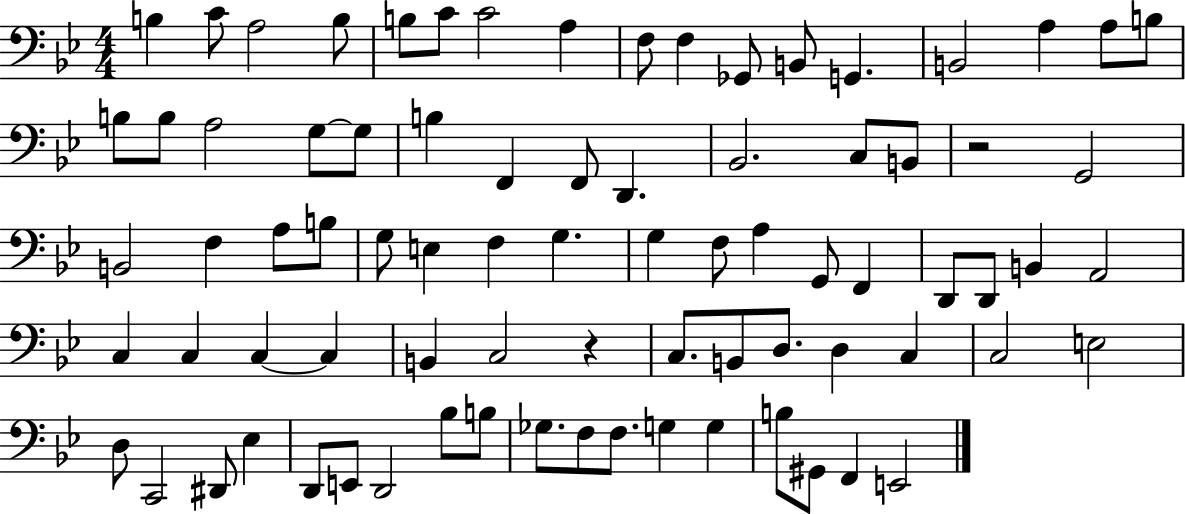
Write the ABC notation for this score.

X:1
T:
M:4/4
L:1/8
K:Bb clef=bass
=B,2 C A,4 =B, | =B, C C4 A,2 | F, F,2 _G,, =B,, =G,,3 | =B,,4 A,2 A, =B, |
=B, =B, A,4 G,- G, | =B,2 F,,2 F,, D,,3 | B,,6 C, =B,, | z4 G,,4 |
=B,,4 F,2 A, =B, | G, =E,2 F,2 G,3 | G,2 F, A,2 G,, F,,2 | D,, D,, =B,,2 A,,4 |
C,2 C,2 C,2- C,2 | =B,,2 C,4 z2 | C,3/2 =B,, D,3/2 D,2 C,2 | C,4 =E,4 |
D, C,,4 ^D,, E,2 | D,, =E,, D,,4 B, =B, | _G,3/2 F, F,3/2 =G,2 =G,2 | =B, ^G,, F,,2 =E,,4 |]